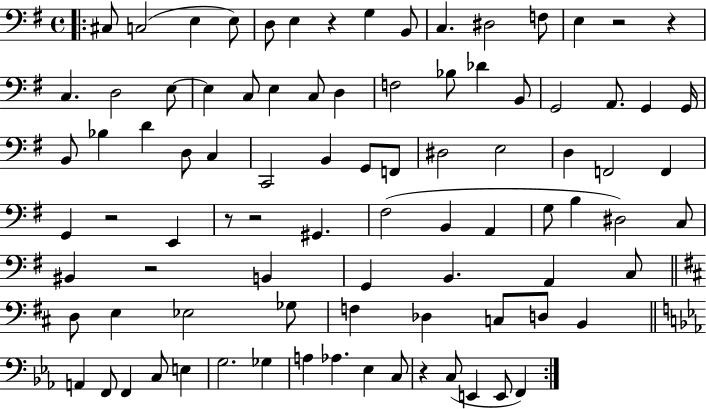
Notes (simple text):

C#3/e C3/h E3/q E3/e D3/e E3/q R/q G3/q B2/e C3/q. D#3/h F3/e E3/q R/h R/q C3/q. D3/h E3/e E3/q C3/e E3/q C3/e D3/q F3/h Bb3/e Db4/q B2/e G2/h A2/e. G2/q G2/s B2/e Bb3/q D4/q D3/e C3/q C2/h B2/q G2/e F2/e D#3/h E3/h D3/q F2/h F2/q G2/q R/h E2/q R/e R/h G#2/q. F#3/h B2/q A2/q G3/e B3/q D#3/h C3/e B#2/q R/h B2/q G2/q B2/q. A2/q C3/e D3/e E3/q Eb3/h Gb3/e F3/q Db3/q C3/e D3/e B2/q A2/q F2/e F2/q C3/e E3/q G3/h. Gb3/q A3/q Ab3/q. Eb3/q C3/e R/q C3/e E2/q E2/e F2/q